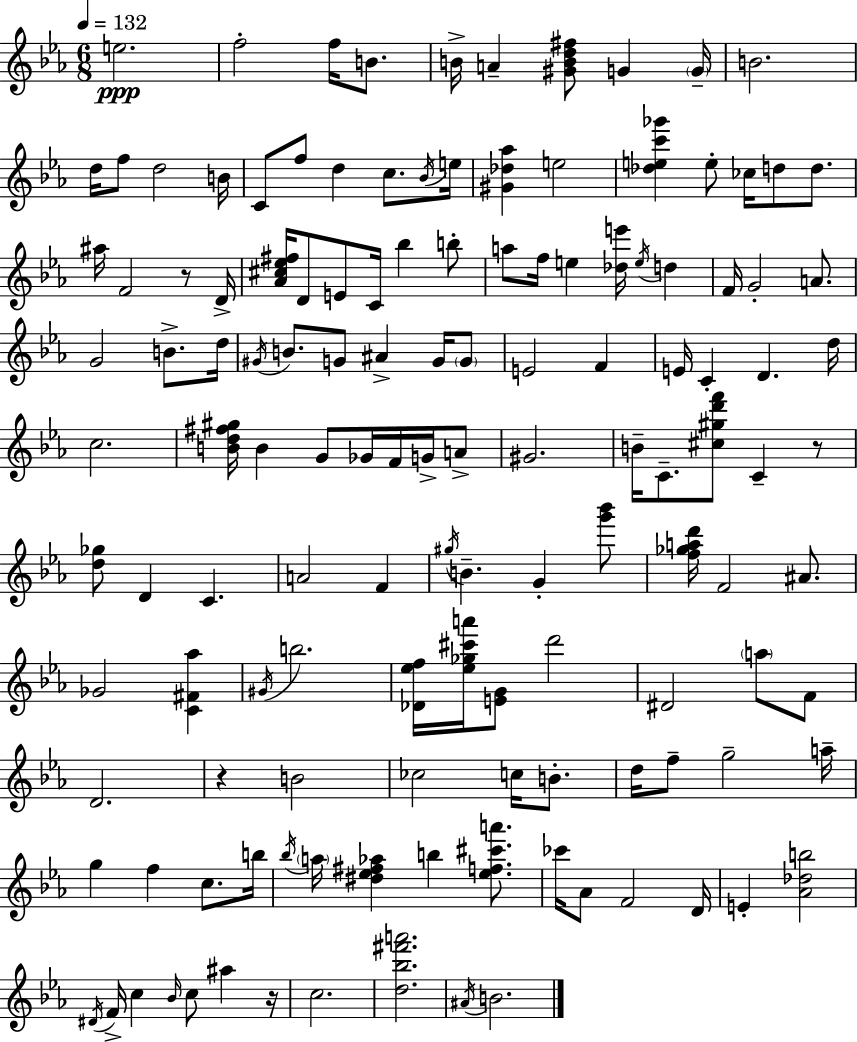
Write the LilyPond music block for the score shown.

{
  \clef treble
  \numericTimeSignature
  \time 6/8
  \key ees \major
  \tempo 4 = 132
  e''2.\ppp | f''2-. f''16 b'8. | b'16-> a'4-- <gis' b' d'' fis''>8 g'4 \parenthesize g'16-- | b'2. | \break d''16 f''8 d''2 b'16 | c'8 f''8 d''4 c''8. \acciaccatura { bes'16 } e''16 | <gis' des'' aes''>4 e''2 | <des'' e'' c''' ges'''>4 e''8-. ces''16 d''8 d''8. | \break ais''16 f'2 r8 d'16-> | <aes' cis'' ees'' fis''>16 d'8 e'8 c'16 bes''4 b''8-. | a''8 f''16 e''4 <des'' e'''>16 \acciaccatura { e''16 } d''4 | f'16 g'2-. a'8. | \break g'2 b'8.-> d''16 | \acciaccatura { gis'16 } b'8. g'8 ais'4-> g'16 \parenthesize g'8 | e'2 f'4 | e'16 c'4-. d'4. d''16 | \break c''2. | <b' d'' fis'' gis''>16 b'4 g'8 ges'16 f'16 g'16-> a'8-> | gis'2. | b'16-- c'8.-- <cis'' gis'' d''' f'''>8 c'4-- r8 | \break <d'' ges''>8 d'4 c'4. | a'2 f'4 | \acciaccatura { gis''16 } b'4.-- g'4-. <g''' bes'''>8 | <f'' ges'' a'' d'''>16 f'2 ais'8. | \break ges'2 <c' fis' aes''>4 | \acciaccatura { gis'16 } b''2. | <des' ees'' f''>16 <ees'' ges'' cis''' a'''>16 <e' g'>8 d'''2 | dis'2 \parenthesize a''8 f'8 | \break d'2. | r4 b'2 | ces''2 c''16 b'8.-. | d''16 f''8-- g''2-- a''16-- | \break g''4 f''4 c''8. b''16 | \acciaccatura { bes''16 } \parenthesize a''16 <dis'' ees'' fis'' aes''>4 b''4 <ees'' f'' cis''' a'''>8. | ces'''16 aes'8 f'2 d'16 | e'4-. <aes' des'' b''>2 | \break \acciaccatura { dis'16 } f'16-> c''4 \grace { bes'16 } c''8 ais''4 r16 | c''2. | <d'' bes'' fis''' a'''>2. | \acciaccatura { ais'16 } b'2. | \break \bar "|."
}